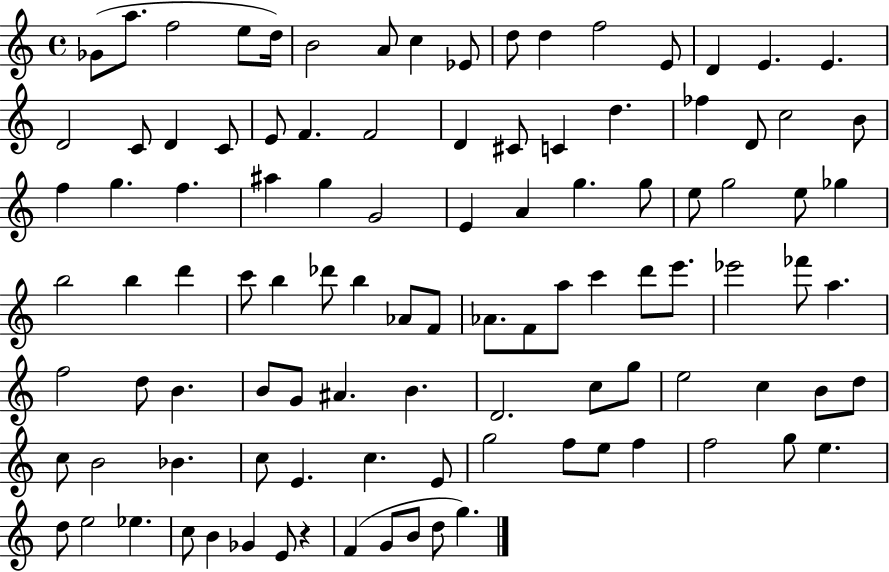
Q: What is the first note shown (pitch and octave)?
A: Gb4